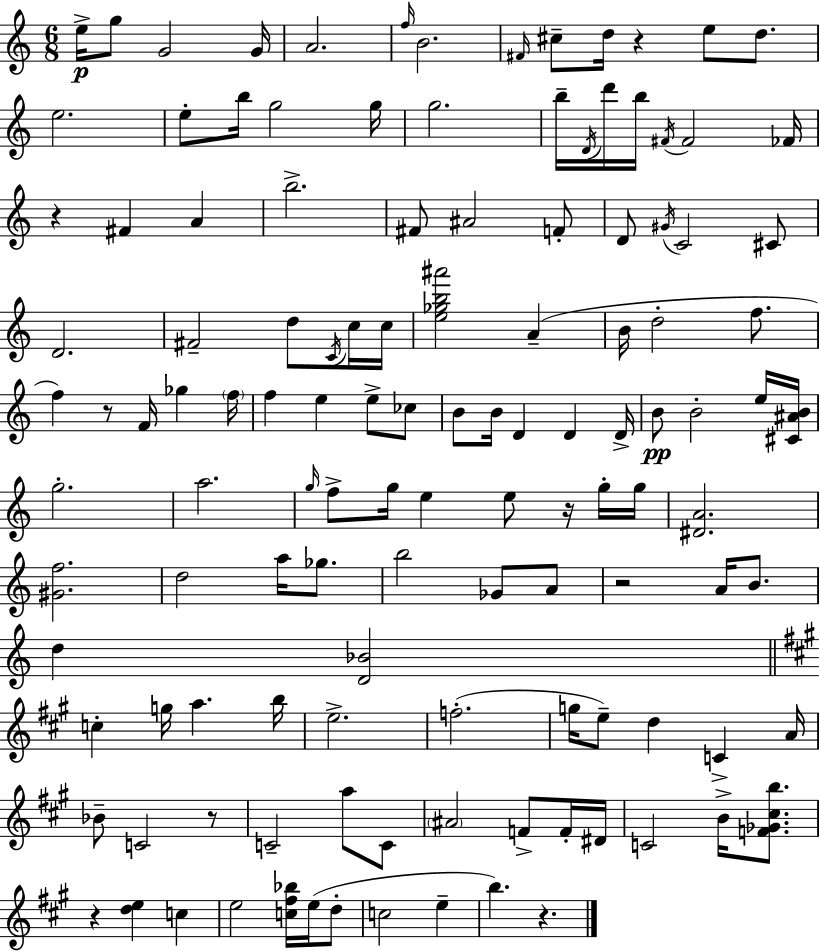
X:1
T:
M:6/8
L:1/8
K:C
!p!!accent!e/2 g G4 G/2 | A6 | {f/2} B6 | {^F/2} !tenuto!^c d/2 z2 e d3/2 |
e6 | .e b/2 g4 g/2 | g6 | !tenuto!b/2 {/D/2} d'/2 b/2 {/^F/2} ^F4 _F/2 |
z2 ^F2 A2 | !accent!b6 | ^F ^A4 .=F | D {/^G/2} C4 ^C |
D6 | !tenuto!^F4 d {/C/2} c/2 c/2 | [e_gb^a']4 (!tenuto!=A2 | B/2 .d4 f3/2 |
f2) z F/2 _g2 f/2 | f2 e2 !accent!e _c | B B/2 D2 D2 !accent!D/2 | !pp!B .B4 e/2 [^C^AB]/2 |
.g6 | a6 | {g/2} !accent!f g/2 e2 e z/2 .g/2 g/2 | [^DA]6 |
[^Gf]6 | d4 a/2 _g3/2 | b4 _G A | z4 A/2 B3/2 |
d2 [D_B]4 ||
K:A
.=c2 =g/2 a3 b/2 | !accent!e6 | (.=f6 | =g/2 !tenuto!e) d2 !accent!=C2 A/2 |
!tenuto!_B =C4 z | !tenuto!=C4 a =C | ^A4 !accent!=F .=F/2 ^D/2 | =C4 !accent!B/2 [=F_G^cb]3/2 |
z2 [de]2 =c2 | e4 [=cf_b]/2 (e/2 .d | =c4 !tenuto!e2 | b3) z3 |]